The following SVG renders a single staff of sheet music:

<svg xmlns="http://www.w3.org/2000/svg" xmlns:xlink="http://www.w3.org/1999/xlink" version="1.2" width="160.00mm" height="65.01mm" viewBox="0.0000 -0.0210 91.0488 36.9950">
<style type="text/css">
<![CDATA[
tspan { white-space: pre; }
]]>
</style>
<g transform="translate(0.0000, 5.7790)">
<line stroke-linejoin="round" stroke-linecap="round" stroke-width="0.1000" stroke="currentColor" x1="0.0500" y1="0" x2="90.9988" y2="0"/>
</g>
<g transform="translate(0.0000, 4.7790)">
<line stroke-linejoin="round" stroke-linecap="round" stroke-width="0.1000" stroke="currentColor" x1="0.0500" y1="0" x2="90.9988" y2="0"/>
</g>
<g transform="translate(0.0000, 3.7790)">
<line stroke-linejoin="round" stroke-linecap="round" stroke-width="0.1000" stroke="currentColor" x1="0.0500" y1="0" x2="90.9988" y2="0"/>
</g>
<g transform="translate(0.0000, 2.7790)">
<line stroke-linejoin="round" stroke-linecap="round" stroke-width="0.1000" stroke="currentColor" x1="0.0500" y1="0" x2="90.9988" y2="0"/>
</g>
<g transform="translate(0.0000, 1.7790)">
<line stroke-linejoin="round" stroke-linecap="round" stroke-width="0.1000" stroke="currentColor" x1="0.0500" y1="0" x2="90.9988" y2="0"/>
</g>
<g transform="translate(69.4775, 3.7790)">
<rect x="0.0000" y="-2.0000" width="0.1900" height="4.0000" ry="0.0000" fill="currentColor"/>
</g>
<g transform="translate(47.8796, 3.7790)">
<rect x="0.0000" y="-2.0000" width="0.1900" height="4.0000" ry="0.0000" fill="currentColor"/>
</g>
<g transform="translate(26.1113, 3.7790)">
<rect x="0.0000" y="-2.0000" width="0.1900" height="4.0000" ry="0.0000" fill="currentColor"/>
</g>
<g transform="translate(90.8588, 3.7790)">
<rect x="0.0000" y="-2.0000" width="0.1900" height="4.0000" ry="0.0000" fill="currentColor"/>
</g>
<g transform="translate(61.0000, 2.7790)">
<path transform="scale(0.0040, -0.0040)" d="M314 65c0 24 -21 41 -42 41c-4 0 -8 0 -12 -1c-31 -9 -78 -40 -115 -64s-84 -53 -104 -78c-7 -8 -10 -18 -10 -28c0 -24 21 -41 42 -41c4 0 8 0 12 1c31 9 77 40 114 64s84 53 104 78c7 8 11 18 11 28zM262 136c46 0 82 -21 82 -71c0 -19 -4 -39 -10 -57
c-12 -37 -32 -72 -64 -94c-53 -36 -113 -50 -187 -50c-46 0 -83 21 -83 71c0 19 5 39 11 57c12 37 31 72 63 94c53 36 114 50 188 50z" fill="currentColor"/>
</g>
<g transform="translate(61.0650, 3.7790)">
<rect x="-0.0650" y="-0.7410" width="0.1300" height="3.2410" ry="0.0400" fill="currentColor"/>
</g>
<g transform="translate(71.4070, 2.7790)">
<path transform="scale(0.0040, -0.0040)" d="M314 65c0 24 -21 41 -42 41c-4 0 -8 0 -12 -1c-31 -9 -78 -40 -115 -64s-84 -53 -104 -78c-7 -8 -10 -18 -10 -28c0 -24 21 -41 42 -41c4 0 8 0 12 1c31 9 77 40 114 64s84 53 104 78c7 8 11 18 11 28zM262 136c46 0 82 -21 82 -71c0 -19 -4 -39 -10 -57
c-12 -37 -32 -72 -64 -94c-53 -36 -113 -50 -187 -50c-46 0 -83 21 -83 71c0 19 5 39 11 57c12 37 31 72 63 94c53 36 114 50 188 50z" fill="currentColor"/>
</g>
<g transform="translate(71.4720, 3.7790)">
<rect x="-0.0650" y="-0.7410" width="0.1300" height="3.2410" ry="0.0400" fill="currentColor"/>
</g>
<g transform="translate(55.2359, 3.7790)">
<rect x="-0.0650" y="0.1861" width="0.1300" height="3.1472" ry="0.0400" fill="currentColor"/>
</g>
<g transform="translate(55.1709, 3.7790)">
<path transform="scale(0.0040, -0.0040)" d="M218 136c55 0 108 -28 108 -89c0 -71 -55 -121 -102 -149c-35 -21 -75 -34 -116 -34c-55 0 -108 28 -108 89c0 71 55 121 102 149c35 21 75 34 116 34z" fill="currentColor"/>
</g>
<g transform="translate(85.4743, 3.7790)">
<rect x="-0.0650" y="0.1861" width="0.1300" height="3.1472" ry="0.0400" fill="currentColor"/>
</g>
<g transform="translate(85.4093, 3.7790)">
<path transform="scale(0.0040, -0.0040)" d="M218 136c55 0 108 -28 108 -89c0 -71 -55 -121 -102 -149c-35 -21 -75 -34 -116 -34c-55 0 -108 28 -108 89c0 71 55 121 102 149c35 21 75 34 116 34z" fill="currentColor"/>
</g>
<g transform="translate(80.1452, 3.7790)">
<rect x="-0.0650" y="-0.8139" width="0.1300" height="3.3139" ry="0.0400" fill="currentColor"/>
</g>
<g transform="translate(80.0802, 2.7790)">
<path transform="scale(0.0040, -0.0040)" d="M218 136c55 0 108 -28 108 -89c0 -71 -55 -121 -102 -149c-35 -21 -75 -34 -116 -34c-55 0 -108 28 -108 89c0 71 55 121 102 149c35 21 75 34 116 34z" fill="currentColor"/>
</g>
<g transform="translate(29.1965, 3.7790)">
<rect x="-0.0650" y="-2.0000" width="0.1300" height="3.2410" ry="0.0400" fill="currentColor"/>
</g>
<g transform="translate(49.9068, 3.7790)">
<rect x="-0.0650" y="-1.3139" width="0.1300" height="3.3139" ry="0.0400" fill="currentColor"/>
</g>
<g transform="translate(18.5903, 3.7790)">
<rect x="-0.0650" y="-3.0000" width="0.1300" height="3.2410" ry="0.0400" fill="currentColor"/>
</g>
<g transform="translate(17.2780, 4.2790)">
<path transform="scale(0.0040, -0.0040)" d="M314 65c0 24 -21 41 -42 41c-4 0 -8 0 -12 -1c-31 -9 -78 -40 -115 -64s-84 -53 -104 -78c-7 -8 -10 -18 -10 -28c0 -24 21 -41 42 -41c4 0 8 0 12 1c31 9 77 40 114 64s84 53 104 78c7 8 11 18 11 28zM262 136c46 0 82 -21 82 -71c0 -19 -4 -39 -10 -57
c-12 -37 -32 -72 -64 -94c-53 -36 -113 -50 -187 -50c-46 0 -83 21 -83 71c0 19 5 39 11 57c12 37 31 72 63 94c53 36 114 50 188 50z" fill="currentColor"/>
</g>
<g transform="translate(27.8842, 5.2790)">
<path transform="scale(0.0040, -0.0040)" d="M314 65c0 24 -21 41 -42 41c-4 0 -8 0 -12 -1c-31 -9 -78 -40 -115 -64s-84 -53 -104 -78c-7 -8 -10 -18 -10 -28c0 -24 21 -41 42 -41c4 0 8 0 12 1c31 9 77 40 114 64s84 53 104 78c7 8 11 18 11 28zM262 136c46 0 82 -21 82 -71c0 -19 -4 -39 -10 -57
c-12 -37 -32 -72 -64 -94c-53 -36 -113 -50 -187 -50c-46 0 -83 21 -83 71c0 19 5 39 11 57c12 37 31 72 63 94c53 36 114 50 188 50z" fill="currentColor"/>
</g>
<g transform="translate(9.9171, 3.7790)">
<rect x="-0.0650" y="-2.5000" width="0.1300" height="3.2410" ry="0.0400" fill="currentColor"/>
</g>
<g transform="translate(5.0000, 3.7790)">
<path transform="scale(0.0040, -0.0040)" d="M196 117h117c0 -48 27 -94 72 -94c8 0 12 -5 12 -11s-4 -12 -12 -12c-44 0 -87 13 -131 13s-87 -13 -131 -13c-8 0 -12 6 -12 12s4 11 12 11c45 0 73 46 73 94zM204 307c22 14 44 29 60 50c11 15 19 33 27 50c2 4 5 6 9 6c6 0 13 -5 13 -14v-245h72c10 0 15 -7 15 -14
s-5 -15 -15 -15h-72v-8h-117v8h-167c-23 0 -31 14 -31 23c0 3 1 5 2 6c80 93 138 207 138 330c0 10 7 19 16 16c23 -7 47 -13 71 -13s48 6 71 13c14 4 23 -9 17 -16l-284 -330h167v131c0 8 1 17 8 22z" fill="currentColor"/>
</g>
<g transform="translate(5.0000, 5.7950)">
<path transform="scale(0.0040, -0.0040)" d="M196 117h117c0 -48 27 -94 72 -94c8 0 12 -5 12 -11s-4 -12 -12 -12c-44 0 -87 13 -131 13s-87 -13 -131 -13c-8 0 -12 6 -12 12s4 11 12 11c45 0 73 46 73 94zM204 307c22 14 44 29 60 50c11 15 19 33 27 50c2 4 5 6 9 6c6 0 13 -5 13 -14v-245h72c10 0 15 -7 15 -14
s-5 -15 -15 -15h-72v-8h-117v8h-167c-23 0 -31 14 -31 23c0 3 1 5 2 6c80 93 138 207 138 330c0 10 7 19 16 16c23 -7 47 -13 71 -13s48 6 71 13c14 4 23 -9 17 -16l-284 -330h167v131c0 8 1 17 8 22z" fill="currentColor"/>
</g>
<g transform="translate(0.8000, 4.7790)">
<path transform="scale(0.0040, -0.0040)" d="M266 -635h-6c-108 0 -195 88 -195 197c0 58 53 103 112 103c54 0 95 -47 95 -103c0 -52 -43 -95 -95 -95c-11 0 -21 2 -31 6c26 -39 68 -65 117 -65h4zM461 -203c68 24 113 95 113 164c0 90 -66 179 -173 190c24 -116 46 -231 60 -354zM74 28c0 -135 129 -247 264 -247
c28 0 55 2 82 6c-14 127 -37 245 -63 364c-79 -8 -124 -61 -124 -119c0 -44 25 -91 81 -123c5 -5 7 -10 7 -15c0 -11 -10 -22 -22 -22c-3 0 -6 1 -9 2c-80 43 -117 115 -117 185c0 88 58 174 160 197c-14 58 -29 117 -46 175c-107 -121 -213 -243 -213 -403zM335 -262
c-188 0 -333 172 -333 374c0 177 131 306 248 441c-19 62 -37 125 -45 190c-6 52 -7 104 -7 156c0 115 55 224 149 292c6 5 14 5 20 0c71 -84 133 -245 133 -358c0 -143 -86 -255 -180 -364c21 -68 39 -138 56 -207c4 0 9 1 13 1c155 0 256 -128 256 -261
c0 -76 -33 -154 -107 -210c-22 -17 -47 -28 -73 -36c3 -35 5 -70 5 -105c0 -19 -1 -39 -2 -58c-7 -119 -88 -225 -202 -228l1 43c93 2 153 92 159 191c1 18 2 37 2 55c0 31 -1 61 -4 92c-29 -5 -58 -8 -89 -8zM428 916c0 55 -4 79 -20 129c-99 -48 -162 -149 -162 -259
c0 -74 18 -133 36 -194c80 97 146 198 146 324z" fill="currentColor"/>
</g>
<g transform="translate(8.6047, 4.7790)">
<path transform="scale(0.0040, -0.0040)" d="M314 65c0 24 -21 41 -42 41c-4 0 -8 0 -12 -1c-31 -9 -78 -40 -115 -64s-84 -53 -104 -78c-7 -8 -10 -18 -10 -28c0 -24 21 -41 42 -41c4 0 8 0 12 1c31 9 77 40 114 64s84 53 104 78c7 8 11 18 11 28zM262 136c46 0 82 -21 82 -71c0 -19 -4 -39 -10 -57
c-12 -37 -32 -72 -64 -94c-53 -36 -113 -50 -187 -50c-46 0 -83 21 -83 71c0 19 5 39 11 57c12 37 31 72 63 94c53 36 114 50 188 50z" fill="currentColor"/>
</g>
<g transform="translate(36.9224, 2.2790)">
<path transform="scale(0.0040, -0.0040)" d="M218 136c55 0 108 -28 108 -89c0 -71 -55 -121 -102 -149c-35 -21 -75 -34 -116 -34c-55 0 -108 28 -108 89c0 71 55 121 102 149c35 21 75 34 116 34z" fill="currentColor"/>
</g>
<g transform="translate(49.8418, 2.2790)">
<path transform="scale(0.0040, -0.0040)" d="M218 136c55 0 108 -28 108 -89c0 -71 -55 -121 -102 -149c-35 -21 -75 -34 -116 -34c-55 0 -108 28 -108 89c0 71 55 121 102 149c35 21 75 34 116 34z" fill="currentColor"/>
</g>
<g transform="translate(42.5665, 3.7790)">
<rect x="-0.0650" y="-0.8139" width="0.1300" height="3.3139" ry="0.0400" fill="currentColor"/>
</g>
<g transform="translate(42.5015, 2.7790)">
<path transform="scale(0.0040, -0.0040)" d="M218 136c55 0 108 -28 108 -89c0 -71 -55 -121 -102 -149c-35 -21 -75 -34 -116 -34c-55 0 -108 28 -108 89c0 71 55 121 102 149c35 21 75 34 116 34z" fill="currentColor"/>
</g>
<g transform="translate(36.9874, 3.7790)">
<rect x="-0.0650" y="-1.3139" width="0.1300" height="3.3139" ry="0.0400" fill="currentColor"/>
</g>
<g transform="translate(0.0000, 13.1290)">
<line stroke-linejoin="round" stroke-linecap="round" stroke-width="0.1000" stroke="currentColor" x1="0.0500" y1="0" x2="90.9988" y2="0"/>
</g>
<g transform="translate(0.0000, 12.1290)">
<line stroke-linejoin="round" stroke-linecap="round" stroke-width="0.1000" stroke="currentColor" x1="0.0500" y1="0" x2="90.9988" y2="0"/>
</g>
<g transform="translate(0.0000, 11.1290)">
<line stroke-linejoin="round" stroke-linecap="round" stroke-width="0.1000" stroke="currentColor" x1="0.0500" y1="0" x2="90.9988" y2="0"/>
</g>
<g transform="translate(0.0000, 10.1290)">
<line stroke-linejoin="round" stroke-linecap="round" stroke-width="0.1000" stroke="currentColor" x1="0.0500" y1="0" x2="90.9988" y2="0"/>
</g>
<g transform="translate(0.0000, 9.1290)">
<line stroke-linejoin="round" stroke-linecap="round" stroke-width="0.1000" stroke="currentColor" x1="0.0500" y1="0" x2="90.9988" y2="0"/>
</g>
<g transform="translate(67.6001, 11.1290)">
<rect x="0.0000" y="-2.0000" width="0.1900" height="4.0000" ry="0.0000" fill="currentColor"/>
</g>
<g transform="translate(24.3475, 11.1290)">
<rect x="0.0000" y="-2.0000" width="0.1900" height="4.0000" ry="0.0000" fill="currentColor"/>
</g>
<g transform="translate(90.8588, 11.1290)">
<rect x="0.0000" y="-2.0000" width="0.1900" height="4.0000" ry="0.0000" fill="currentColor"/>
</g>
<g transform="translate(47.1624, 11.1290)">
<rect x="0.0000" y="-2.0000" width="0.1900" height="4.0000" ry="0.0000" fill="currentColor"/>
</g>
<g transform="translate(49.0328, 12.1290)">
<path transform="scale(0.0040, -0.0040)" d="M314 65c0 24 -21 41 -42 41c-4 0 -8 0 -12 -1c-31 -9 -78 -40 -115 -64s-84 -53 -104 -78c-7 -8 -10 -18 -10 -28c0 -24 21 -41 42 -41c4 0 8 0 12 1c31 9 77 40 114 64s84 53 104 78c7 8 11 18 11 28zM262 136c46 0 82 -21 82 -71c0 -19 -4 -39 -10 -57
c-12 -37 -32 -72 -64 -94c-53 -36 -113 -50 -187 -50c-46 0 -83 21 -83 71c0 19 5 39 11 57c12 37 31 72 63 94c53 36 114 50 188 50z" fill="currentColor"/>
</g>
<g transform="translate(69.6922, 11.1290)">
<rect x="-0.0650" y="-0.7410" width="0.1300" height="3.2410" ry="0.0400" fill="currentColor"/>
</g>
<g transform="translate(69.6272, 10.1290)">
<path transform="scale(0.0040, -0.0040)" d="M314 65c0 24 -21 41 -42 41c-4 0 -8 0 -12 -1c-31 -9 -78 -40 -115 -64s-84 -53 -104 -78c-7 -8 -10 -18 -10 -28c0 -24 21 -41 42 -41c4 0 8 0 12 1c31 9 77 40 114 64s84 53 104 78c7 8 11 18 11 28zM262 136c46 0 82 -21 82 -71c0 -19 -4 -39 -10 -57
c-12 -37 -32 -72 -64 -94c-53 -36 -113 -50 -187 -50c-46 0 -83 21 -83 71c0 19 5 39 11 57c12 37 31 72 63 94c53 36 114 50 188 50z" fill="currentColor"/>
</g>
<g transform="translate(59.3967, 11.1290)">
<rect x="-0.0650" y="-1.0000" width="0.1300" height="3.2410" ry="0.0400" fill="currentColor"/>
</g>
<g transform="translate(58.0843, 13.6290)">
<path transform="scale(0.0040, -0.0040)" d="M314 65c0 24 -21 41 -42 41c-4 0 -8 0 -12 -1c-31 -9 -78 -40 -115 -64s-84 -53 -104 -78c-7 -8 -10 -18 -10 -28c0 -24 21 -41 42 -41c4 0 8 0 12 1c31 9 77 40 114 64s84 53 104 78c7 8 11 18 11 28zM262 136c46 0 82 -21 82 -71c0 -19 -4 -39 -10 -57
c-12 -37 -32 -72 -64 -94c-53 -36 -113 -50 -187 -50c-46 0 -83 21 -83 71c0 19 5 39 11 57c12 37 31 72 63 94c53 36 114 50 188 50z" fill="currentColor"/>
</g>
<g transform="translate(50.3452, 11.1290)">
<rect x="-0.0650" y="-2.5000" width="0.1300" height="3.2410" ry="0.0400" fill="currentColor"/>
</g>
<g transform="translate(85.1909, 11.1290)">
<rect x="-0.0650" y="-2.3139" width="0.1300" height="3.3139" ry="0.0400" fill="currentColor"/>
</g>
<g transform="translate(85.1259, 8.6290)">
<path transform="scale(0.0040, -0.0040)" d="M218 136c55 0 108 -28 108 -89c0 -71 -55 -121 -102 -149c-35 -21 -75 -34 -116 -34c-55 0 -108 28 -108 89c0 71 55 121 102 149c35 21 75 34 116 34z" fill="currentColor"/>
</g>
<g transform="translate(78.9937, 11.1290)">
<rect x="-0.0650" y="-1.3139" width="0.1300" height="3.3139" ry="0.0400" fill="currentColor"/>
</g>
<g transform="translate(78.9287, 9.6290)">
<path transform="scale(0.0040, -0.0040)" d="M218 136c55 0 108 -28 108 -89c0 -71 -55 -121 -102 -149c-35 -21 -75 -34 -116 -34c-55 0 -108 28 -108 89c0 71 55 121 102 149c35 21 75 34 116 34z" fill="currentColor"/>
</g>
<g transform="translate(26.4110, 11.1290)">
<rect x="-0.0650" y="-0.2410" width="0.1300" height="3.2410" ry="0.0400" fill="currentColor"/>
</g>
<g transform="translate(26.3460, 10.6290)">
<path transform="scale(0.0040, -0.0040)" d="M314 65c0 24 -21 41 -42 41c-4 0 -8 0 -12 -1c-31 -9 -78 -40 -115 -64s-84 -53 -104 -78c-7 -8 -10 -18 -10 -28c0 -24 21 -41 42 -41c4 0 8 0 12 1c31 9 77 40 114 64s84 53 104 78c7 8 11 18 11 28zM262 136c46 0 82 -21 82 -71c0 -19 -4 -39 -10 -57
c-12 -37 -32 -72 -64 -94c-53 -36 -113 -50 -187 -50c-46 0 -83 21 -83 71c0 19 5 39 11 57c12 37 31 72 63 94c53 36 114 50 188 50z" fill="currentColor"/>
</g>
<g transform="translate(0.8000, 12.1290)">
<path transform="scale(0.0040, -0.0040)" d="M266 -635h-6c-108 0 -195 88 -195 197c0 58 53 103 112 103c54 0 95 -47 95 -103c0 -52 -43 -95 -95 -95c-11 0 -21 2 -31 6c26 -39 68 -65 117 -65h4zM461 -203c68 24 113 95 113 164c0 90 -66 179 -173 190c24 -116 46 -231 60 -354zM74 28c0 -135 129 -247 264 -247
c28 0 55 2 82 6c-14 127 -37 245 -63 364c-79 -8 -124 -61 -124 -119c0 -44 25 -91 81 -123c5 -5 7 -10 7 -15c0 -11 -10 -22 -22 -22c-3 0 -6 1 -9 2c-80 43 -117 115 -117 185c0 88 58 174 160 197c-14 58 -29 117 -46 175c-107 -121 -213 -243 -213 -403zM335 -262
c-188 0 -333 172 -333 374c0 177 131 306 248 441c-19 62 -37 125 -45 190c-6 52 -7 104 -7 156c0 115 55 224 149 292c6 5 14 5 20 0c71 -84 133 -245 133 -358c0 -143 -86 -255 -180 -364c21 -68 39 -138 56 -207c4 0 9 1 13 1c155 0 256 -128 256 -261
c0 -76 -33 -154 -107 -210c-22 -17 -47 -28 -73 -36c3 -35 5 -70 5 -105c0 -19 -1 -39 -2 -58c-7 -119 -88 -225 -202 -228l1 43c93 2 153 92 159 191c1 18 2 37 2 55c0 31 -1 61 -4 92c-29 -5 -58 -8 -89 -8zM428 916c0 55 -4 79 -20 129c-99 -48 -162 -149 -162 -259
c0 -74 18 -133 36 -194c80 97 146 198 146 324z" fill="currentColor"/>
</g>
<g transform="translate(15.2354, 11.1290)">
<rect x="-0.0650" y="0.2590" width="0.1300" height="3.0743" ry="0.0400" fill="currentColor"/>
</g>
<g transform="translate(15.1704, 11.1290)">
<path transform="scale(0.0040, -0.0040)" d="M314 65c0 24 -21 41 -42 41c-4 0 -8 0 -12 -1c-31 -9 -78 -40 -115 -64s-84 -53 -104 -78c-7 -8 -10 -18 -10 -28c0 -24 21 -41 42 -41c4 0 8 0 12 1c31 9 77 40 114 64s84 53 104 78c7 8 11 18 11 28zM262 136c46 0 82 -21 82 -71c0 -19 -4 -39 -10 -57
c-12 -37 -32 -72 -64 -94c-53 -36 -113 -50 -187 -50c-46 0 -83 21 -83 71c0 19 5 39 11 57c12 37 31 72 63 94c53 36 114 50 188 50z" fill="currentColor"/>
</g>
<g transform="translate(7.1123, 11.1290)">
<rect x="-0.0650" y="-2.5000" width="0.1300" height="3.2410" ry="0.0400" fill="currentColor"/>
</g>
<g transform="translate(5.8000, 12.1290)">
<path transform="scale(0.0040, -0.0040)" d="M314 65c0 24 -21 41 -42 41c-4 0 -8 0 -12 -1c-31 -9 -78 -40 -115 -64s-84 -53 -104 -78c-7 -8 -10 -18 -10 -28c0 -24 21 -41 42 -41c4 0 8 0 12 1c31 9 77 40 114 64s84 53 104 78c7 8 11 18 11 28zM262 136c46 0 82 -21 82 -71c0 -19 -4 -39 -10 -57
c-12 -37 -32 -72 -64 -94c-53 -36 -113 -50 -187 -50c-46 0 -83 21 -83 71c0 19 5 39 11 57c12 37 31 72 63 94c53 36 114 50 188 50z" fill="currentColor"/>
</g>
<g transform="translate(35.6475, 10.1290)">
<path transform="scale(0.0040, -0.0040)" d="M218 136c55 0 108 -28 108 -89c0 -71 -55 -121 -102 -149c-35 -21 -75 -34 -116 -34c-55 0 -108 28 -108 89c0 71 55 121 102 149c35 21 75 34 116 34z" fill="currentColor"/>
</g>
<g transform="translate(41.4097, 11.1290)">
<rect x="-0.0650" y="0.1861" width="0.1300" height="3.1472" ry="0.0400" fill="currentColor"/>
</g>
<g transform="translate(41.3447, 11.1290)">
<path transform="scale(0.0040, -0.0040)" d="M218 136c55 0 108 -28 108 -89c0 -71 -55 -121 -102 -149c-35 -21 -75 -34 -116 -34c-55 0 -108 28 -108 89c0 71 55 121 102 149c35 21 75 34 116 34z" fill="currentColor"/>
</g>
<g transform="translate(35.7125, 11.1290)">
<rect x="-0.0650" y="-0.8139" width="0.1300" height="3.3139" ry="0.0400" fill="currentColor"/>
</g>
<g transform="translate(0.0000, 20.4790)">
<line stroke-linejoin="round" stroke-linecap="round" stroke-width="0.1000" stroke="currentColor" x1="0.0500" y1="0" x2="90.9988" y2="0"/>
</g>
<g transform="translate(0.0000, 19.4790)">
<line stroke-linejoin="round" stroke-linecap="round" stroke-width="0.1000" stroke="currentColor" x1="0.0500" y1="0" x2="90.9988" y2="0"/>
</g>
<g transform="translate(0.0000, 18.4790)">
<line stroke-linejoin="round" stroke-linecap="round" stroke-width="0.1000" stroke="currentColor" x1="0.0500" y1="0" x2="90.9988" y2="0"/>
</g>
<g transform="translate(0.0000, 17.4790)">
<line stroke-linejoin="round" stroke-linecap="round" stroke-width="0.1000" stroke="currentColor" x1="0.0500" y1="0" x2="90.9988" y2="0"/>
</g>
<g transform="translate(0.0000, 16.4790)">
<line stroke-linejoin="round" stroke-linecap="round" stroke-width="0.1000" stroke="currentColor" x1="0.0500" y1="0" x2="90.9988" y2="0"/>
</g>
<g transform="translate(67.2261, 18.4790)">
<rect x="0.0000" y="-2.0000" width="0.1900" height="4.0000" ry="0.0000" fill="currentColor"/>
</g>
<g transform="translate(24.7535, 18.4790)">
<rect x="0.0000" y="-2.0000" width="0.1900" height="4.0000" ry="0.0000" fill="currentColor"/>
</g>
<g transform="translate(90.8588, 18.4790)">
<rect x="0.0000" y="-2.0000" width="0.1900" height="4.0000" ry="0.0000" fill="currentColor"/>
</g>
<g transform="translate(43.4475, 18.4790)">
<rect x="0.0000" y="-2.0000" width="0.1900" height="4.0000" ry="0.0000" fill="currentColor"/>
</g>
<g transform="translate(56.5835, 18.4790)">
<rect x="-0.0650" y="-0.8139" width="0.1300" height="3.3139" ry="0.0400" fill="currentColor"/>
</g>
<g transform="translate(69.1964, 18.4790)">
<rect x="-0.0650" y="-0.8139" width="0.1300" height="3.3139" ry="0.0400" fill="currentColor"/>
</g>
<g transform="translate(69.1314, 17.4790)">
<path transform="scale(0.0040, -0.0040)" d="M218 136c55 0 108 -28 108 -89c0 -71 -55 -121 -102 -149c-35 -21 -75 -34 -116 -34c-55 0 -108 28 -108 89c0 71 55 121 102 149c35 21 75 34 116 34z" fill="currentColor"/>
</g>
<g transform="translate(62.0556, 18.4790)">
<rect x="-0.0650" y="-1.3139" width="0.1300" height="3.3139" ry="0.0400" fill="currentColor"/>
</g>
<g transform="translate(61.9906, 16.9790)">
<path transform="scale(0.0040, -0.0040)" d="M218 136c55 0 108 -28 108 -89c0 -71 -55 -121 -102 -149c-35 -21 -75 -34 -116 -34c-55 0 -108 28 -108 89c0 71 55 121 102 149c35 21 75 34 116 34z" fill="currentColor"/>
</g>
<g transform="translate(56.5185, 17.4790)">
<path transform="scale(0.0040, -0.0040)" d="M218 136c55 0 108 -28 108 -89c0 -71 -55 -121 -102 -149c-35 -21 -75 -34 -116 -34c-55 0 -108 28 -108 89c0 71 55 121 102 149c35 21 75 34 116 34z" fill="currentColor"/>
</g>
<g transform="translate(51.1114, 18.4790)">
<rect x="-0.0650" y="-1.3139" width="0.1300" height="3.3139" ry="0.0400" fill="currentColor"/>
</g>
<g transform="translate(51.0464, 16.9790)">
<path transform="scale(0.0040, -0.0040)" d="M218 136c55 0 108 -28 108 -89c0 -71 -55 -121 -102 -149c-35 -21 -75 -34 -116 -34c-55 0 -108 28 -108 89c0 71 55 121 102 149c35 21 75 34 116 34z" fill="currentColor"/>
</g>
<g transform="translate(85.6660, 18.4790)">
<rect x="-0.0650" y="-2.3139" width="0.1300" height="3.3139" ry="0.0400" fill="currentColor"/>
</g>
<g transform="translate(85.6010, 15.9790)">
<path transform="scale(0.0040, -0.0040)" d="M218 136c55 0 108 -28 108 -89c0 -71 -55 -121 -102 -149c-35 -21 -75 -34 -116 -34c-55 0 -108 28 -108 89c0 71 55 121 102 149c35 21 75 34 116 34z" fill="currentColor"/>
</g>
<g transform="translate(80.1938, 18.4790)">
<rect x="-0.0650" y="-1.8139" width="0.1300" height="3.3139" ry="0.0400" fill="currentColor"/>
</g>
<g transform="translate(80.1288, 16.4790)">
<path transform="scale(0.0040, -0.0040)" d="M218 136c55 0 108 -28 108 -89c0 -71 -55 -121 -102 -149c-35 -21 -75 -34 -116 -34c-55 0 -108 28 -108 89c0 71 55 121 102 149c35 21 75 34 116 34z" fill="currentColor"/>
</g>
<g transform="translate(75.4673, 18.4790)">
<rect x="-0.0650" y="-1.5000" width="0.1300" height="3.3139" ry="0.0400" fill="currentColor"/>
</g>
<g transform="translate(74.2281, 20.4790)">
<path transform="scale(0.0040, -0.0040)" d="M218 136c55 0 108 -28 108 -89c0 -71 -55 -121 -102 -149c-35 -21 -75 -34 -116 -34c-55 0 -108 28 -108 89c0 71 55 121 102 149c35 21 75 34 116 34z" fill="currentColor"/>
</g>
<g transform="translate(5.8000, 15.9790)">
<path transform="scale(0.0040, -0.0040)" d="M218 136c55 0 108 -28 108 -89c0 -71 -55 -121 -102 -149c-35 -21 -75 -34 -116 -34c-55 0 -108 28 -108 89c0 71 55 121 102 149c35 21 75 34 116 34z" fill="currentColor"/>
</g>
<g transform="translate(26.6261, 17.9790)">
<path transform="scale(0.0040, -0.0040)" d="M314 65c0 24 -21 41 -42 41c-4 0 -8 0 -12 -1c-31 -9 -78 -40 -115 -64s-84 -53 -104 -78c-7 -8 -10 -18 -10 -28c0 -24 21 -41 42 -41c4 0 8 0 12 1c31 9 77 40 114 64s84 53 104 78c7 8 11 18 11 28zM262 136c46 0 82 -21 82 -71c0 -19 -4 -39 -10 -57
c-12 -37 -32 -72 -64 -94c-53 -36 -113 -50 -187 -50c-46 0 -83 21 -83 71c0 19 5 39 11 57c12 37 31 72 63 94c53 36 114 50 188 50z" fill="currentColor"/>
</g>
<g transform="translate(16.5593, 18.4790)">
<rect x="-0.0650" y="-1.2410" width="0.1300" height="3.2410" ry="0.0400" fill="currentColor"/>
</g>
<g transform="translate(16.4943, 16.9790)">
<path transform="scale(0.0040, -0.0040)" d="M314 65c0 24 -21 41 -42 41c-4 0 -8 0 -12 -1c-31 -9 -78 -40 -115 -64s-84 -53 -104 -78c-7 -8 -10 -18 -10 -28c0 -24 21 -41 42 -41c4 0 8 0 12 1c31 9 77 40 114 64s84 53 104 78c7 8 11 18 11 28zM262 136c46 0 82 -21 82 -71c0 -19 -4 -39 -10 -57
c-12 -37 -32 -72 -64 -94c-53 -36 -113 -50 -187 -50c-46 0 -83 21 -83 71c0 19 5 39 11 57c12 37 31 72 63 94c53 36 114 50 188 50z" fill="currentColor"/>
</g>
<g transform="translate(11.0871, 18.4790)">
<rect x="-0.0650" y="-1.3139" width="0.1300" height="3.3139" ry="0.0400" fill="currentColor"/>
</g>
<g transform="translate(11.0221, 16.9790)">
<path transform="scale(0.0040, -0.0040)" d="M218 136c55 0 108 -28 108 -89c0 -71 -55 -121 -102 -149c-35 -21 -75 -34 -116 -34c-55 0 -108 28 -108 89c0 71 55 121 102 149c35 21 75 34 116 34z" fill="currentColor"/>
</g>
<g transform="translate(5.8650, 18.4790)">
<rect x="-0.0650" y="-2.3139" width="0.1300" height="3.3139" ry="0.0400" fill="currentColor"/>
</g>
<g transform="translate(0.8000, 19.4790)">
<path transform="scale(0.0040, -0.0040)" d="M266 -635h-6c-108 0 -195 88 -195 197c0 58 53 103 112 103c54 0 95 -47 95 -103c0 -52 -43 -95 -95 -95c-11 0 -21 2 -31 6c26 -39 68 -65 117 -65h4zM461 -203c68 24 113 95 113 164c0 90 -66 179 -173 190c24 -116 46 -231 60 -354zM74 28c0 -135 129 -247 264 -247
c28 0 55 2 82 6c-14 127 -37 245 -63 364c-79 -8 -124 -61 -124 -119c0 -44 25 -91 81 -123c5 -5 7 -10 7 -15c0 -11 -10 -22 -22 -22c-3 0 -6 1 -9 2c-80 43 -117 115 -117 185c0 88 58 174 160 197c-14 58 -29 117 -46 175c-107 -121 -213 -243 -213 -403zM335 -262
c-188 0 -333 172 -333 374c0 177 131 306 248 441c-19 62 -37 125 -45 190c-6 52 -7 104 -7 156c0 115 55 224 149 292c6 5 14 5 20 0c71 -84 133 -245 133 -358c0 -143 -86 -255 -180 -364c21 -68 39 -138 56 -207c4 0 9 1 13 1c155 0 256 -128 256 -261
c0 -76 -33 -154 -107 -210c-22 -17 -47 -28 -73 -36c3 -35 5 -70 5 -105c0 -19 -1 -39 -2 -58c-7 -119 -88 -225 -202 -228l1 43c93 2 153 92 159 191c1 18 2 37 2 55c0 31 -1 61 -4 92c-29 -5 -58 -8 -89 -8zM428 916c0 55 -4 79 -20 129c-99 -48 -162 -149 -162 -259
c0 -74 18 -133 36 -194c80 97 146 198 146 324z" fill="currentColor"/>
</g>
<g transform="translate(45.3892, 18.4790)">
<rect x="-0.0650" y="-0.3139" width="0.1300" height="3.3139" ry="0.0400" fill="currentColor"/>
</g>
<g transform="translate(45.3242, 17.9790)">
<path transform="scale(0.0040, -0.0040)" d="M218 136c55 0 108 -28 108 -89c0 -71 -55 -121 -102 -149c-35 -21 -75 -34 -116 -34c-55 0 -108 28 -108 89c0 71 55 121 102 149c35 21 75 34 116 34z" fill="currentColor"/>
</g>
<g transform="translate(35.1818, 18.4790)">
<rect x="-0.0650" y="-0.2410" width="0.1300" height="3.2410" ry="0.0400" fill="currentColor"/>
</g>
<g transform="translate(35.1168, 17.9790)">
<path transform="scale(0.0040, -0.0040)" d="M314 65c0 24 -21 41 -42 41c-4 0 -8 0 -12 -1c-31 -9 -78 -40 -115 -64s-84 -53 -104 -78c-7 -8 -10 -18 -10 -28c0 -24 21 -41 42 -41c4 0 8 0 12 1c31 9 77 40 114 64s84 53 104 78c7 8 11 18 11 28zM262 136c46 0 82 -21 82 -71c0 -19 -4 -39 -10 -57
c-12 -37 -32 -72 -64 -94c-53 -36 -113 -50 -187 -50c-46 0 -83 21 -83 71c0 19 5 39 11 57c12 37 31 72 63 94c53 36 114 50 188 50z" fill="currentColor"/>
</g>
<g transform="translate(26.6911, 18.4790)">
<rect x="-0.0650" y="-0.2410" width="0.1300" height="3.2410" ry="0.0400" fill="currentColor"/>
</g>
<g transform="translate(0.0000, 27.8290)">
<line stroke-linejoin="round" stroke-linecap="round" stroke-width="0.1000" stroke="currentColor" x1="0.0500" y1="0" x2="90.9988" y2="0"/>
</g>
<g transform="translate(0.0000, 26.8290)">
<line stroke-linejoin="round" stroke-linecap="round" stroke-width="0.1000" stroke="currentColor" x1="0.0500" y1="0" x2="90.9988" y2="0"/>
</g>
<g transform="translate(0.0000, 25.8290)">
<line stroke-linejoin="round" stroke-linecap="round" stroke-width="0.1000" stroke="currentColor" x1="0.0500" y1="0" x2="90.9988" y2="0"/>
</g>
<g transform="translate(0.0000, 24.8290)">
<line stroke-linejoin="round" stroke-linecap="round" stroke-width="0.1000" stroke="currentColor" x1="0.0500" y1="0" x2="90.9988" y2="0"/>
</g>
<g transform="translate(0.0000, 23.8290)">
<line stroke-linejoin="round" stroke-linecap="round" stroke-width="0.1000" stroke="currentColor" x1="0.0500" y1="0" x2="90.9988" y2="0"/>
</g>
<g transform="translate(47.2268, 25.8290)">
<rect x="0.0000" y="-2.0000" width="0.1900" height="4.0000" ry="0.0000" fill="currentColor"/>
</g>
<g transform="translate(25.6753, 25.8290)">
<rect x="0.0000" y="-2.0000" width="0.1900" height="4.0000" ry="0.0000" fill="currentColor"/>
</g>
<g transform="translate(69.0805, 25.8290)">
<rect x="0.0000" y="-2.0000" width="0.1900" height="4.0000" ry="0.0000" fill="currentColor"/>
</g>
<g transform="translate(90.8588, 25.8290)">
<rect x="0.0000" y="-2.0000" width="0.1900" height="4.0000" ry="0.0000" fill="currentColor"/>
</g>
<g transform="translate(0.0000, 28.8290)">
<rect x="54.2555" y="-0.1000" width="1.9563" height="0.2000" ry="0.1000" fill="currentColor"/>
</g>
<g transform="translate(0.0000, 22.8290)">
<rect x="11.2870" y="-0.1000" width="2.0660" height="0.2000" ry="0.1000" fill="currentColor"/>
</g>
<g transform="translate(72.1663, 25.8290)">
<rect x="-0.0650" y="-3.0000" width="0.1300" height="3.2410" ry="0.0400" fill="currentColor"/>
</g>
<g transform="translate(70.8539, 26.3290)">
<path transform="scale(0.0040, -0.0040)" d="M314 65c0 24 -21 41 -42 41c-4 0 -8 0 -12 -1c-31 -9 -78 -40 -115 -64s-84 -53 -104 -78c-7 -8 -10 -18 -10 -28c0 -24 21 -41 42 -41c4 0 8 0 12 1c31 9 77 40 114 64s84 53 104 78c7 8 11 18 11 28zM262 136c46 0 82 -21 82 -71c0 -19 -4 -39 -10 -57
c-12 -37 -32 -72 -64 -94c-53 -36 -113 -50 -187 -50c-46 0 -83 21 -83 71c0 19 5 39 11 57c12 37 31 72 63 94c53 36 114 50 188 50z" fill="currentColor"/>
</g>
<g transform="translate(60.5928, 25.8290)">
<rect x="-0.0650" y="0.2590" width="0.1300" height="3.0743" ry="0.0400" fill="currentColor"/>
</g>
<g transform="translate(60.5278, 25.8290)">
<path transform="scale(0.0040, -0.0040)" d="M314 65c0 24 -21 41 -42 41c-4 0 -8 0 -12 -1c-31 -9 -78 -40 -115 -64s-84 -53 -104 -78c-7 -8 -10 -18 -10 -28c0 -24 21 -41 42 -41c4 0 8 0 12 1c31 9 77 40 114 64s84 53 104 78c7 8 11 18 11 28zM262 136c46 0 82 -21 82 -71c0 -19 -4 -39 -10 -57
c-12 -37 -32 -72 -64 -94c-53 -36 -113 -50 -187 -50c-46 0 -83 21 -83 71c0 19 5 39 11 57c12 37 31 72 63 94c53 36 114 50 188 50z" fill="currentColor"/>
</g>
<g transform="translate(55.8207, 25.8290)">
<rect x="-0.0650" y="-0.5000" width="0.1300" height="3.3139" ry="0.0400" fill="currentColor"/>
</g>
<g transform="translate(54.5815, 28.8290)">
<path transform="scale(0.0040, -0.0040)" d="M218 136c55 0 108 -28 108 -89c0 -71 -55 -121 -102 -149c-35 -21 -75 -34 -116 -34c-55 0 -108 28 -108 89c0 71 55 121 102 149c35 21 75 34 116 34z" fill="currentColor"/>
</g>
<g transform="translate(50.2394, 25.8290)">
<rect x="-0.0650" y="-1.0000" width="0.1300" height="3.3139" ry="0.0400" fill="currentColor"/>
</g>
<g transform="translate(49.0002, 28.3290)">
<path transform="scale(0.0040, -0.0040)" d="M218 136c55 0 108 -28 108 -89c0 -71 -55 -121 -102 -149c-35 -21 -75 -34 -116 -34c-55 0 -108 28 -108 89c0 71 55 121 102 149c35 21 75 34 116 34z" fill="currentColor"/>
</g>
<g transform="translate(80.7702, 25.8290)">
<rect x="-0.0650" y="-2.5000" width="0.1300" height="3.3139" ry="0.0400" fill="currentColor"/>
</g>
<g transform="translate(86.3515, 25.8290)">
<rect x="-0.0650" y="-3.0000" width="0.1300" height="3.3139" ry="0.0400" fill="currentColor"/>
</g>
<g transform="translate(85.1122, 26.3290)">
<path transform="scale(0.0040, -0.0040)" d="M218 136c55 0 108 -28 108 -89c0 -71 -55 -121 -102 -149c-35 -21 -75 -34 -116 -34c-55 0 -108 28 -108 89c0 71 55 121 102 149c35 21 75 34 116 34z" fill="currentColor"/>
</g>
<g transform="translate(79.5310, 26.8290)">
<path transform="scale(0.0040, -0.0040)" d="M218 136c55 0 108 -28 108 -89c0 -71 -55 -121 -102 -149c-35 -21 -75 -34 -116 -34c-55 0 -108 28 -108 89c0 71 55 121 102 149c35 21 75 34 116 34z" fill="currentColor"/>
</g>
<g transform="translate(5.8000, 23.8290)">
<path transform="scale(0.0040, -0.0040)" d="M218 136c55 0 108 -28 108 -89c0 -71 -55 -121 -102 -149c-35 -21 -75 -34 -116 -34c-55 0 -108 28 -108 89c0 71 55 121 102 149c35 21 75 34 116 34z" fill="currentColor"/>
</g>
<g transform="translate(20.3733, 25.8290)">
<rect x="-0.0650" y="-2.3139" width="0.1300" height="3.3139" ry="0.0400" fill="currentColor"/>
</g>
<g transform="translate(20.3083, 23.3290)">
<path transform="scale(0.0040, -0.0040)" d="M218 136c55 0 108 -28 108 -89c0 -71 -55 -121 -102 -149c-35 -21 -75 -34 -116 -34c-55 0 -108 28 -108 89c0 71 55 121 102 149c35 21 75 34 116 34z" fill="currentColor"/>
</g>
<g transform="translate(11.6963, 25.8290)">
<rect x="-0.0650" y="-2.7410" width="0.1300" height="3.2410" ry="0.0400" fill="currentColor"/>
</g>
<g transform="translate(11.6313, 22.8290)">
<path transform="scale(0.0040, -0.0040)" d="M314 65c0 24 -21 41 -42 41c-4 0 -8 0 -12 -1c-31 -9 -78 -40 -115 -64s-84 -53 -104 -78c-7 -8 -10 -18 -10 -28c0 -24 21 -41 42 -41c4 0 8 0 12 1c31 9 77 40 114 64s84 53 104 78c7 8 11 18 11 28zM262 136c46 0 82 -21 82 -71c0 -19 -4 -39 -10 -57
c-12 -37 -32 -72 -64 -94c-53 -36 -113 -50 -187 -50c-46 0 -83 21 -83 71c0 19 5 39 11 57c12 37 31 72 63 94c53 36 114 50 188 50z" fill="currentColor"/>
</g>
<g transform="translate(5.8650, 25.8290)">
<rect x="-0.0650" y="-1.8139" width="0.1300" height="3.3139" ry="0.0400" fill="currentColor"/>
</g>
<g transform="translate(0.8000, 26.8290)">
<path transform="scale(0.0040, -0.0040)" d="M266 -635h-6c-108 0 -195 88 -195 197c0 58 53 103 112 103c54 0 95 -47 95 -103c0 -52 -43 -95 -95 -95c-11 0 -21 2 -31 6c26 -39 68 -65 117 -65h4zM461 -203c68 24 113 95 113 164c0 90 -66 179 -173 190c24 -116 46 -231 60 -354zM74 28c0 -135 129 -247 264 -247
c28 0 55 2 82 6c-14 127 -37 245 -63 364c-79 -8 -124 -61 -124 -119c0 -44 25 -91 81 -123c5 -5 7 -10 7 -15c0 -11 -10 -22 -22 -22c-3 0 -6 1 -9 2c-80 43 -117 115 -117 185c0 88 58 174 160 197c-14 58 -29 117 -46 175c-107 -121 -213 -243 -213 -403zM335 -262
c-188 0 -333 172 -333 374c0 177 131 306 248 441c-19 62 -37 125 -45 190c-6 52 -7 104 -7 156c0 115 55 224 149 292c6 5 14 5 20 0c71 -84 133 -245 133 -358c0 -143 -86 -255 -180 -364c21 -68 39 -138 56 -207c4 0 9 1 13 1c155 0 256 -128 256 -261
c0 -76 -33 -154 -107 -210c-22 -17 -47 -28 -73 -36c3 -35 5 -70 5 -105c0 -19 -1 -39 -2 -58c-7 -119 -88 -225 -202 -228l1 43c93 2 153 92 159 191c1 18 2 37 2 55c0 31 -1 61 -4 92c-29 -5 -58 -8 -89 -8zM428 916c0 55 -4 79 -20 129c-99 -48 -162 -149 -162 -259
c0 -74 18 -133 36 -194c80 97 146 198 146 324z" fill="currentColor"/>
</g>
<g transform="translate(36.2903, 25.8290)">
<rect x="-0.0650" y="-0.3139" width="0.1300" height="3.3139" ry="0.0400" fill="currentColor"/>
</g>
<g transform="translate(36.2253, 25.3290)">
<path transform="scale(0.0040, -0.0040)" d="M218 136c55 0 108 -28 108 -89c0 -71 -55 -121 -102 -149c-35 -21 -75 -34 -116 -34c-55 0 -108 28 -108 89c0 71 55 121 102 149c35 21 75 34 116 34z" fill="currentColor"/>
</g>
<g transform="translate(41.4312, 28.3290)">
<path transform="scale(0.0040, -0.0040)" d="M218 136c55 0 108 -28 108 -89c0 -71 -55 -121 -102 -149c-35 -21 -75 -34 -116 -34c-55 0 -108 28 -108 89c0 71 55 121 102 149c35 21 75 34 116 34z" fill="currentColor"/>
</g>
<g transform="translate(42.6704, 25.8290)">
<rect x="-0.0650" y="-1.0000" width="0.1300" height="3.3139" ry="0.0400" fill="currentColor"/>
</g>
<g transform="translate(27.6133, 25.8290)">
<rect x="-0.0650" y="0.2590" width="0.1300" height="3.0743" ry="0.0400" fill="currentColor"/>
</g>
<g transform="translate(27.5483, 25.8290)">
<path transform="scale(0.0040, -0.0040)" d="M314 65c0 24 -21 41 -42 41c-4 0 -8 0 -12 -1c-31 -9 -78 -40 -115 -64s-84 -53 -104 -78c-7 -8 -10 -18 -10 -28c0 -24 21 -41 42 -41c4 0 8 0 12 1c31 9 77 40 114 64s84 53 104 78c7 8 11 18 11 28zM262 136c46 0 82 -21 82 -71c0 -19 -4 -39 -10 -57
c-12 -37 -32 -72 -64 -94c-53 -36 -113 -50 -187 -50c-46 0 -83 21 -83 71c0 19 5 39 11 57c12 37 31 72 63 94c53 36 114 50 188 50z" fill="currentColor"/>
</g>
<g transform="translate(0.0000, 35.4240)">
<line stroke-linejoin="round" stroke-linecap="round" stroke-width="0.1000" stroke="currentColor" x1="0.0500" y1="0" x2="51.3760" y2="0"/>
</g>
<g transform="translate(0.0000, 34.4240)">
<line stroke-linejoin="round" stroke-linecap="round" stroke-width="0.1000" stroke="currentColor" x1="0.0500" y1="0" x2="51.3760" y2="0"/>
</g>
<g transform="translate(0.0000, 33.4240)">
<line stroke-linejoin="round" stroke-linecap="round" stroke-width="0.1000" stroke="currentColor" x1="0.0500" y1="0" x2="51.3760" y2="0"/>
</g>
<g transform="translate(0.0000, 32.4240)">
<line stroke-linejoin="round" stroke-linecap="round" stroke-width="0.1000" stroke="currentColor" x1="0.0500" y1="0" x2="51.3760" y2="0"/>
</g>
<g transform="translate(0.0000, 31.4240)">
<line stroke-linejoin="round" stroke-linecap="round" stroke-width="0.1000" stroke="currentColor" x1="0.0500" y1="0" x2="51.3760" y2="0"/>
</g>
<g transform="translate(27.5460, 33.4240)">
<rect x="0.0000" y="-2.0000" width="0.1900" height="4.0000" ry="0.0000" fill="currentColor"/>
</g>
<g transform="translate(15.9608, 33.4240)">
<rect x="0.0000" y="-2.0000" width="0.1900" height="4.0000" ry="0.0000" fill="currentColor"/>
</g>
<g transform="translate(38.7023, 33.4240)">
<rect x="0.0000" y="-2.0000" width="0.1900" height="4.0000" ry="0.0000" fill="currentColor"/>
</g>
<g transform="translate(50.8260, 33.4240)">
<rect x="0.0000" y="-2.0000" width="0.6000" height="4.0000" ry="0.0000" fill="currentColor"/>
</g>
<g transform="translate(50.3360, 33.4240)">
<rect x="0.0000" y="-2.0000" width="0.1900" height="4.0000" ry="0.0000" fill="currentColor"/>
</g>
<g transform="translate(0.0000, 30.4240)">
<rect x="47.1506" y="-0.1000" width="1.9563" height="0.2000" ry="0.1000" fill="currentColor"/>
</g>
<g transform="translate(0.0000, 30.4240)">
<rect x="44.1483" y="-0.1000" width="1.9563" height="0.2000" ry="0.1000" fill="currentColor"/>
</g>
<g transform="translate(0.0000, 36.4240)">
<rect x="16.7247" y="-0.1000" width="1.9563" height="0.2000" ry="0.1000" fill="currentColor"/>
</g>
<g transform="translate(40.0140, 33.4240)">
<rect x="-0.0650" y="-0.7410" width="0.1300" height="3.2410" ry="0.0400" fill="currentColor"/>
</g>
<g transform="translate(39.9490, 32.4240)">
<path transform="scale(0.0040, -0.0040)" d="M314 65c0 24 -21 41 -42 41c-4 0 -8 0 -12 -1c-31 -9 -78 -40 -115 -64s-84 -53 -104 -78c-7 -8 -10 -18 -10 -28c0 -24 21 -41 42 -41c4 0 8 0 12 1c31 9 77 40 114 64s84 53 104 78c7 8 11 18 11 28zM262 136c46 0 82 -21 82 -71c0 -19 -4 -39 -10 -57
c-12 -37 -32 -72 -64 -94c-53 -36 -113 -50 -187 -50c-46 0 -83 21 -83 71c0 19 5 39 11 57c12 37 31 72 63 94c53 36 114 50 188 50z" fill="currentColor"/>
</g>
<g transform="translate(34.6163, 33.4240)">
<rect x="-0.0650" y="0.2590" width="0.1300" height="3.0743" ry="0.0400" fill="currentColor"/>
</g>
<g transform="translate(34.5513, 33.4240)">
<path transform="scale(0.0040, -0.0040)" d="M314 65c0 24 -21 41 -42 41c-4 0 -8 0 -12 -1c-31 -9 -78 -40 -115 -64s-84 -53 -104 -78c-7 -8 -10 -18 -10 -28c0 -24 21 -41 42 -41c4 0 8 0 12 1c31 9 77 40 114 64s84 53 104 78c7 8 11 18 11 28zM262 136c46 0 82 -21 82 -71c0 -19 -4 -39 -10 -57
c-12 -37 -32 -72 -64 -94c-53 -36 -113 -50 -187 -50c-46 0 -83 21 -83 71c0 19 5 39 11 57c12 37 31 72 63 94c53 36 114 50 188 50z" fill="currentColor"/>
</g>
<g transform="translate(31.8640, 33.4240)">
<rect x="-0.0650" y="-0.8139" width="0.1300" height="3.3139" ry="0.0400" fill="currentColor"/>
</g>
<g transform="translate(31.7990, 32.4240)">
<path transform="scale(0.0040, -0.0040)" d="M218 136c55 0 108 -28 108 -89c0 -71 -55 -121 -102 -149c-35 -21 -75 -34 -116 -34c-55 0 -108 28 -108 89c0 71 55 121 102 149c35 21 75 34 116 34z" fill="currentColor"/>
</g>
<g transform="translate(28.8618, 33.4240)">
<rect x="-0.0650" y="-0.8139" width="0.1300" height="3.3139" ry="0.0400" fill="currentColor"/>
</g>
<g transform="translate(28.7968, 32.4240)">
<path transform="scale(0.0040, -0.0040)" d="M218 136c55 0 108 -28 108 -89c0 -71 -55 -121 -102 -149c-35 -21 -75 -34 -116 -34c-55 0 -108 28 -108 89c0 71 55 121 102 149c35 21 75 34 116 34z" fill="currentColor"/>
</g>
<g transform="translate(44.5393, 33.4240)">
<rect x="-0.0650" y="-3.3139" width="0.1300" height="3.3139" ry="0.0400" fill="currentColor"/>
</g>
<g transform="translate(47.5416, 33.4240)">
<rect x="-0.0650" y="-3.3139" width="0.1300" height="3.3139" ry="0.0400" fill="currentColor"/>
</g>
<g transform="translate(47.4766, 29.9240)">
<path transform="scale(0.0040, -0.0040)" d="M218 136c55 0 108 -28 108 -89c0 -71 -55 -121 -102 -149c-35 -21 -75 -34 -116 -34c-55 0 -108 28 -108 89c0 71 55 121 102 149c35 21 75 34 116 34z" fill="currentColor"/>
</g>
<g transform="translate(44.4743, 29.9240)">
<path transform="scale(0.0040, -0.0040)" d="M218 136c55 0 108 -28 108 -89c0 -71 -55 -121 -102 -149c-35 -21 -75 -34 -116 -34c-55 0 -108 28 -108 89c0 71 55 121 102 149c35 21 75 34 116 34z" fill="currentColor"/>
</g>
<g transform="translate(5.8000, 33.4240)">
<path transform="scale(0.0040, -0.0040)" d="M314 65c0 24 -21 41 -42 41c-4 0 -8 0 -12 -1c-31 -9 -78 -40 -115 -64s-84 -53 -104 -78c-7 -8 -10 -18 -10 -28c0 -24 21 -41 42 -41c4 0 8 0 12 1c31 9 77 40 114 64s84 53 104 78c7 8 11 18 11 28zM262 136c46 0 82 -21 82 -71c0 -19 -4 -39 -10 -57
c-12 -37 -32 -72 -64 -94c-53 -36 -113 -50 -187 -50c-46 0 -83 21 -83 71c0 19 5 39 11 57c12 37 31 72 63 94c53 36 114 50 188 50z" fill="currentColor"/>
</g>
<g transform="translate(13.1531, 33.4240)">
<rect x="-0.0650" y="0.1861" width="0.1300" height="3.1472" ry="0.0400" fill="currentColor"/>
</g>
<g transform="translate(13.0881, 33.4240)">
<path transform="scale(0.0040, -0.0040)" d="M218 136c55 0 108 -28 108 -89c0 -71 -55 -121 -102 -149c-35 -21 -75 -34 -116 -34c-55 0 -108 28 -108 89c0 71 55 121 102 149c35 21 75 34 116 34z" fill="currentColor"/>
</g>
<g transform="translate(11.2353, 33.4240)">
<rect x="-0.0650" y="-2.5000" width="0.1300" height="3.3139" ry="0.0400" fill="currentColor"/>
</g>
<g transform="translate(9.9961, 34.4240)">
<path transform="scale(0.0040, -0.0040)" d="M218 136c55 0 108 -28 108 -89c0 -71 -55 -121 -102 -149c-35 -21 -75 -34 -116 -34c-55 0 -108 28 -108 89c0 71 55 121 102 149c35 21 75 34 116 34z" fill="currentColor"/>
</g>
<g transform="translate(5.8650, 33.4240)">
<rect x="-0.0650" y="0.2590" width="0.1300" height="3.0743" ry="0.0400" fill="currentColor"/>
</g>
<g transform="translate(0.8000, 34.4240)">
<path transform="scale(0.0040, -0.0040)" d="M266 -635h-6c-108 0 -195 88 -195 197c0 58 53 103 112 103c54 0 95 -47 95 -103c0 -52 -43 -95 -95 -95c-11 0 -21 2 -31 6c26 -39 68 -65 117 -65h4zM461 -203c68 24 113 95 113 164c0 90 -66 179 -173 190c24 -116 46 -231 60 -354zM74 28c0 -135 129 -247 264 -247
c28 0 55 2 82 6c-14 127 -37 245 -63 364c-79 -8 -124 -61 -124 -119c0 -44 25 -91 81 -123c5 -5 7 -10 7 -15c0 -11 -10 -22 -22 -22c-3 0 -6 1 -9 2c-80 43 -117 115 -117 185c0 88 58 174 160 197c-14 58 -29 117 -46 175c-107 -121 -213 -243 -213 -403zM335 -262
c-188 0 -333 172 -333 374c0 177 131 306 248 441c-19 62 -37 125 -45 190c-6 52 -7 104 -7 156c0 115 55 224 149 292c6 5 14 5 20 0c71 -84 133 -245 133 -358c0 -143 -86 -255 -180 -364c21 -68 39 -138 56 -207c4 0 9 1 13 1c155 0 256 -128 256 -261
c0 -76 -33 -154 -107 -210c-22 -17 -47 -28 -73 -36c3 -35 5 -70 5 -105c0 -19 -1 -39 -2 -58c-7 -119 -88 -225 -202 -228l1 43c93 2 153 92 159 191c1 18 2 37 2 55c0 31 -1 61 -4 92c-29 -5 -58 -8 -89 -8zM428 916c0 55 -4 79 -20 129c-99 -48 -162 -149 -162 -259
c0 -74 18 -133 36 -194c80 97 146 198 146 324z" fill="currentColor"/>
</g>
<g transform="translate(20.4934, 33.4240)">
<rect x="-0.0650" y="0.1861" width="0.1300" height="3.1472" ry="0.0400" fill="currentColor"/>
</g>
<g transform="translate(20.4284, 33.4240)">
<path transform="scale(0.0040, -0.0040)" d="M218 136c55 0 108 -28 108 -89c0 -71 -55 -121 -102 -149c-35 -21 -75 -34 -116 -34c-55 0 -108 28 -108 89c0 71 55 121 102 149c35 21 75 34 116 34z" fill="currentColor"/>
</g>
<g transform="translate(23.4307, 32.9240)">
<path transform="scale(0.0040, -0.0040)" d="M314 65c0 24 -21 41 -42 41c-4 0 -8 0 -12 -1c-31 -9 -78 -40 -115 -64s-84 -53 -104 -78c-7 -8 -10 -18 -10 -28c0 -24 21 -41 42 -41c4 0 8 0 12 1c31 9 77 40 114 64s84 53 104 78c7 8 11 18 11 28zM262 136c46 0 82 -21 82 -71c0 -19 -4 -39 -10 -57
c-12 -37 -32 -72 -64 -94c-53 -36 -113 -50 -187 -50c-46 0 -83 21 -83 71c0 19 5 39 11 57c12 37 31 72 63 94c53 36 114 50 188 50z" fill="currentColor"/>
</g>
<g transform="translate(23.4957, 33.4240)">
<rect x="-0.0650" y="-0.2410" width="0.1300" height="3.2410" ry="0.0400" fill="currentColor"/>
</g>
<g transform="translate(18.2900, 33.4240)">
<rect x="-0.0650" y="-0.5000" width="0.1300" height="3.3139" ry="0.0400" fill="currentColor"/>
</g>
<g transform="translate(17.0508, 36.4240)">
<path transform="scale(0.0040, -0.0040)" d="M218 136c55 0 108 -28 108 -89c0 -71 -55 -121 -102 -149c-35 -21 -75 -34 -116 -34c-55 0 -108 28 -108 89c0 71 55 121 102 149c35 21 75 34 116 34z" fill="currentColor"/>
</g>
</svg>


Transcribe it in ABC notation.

X:1
T:
M:4/4
L:1/8
K:C
G4 A4 | F4 e2 d2 | e2 B2 d4 | d4 d2 B2 |
G4 B4 | c4 d2 B2 | G4 D4 | d4 e2 g2 |
g2 e2 e4 | c4 c4 | c2 e2 d2 e2 | d2 E2 f2 g2 |
f2 a4 g2 | B4 c2 D2 | D2 C2 B4 | A4 G2 A2 |
B4 G2 B2 | C2 B2 c4 | d2 d2 B4 | d4 b2 b2 |]